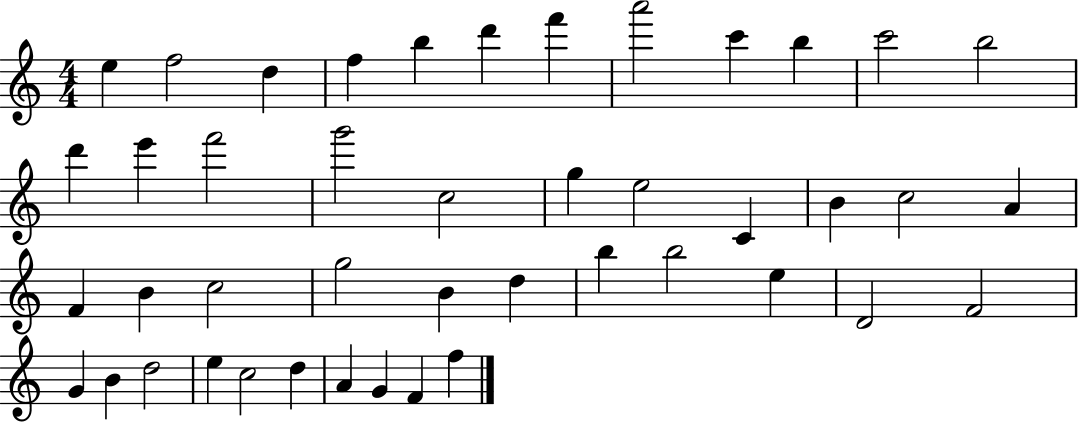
{
  \clef treble
  \numericTimeSignature
  \time 4/4
  \key c \major
  e''4 f''2 d''4 | f''4 b''4 d'''4 f'''4 | a'''2 c'''4 b''4 | c'''2 b''2 | \break d'''4 e'''4 f'''2 | g'''2 c''2 | g''4 e''2 c'4 | b'4 c''2 a'4 | \break f'4 b'4 c''2 | g''2 b'4 d''4 | b''4 b''2 e''4 | d'2 f'2 | \break g'4 b'4 d''2 | e''4 c''2 d''4 | a'4 g'4 f'4 f''4 | \bar "|."
}